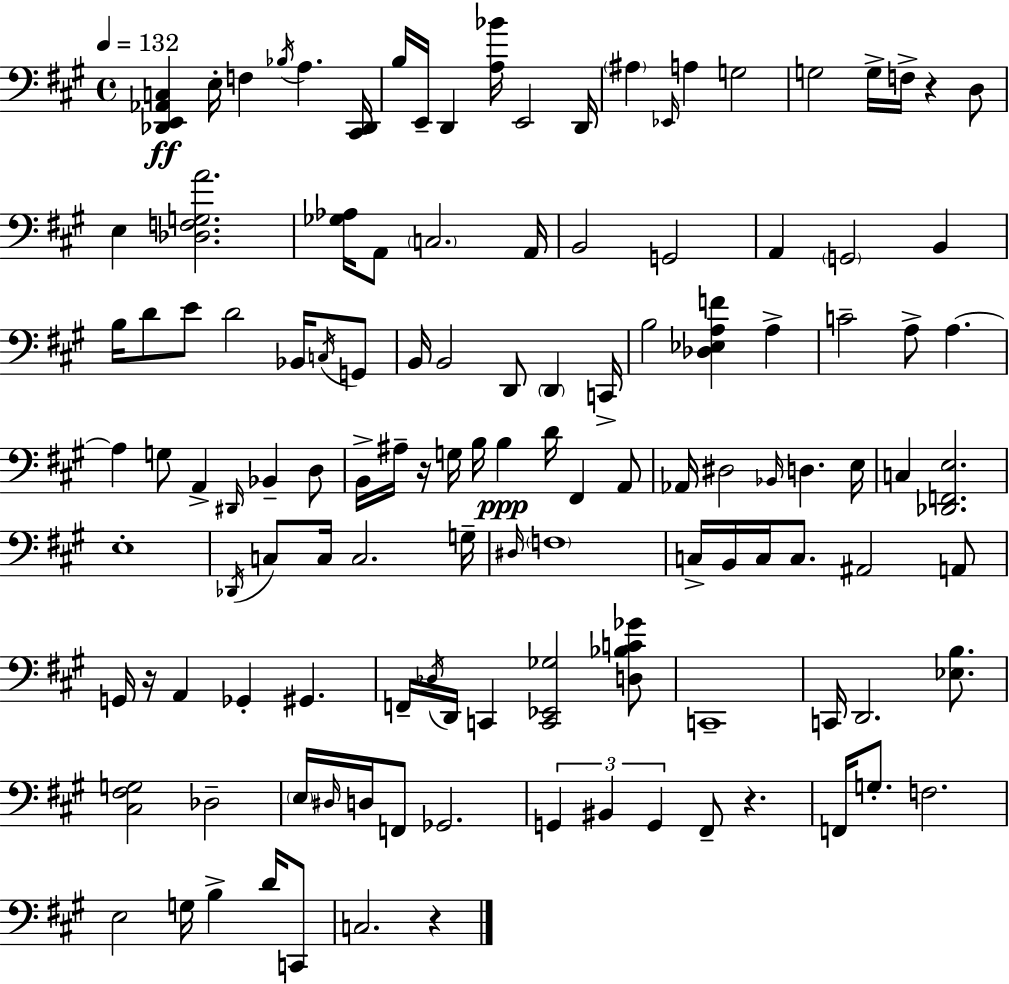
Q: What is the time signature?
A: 4/4